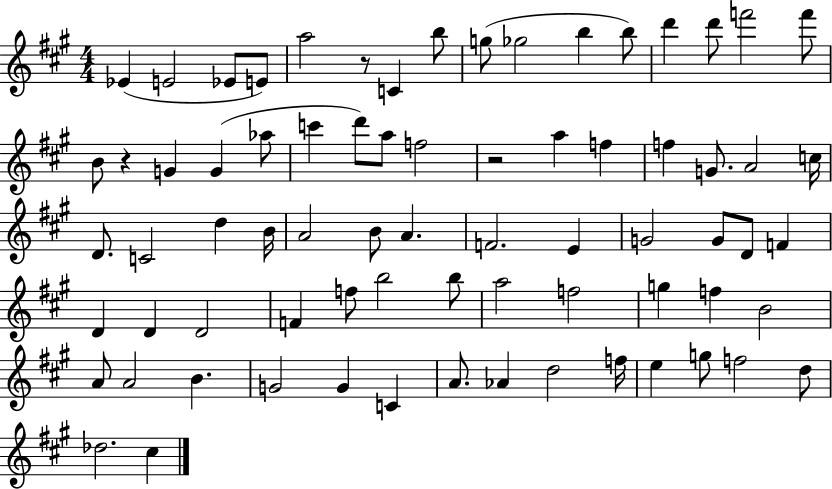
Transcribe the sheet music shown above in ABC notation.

X:1
T:
M:4/4
L:1/8
K:A
(_E2 =E4 _E =E) | a4 z =C2 b | (=g _g4 b2 b) | d'2 d' =f'4 =f' |
B z2 =G2 (=G2 _a | =c'2 d') a =f4 | z4 a2 =f2 | =f2 =G3/2 A4 =c/2 |
D3/2 =C4 d2 B/2 | A4 B A3 | =F6 E2 | =G4 =G D =F2 |
D2 D2 D4 | =F2 =f b4 b | a4 =f4 | =g2 =f2 B4 |
A A4 B3 | =G4 =G2 =C2 | A3/2 _A2 d4 =f/2 | e2 =g =f4 d |
_d6 c2 |]